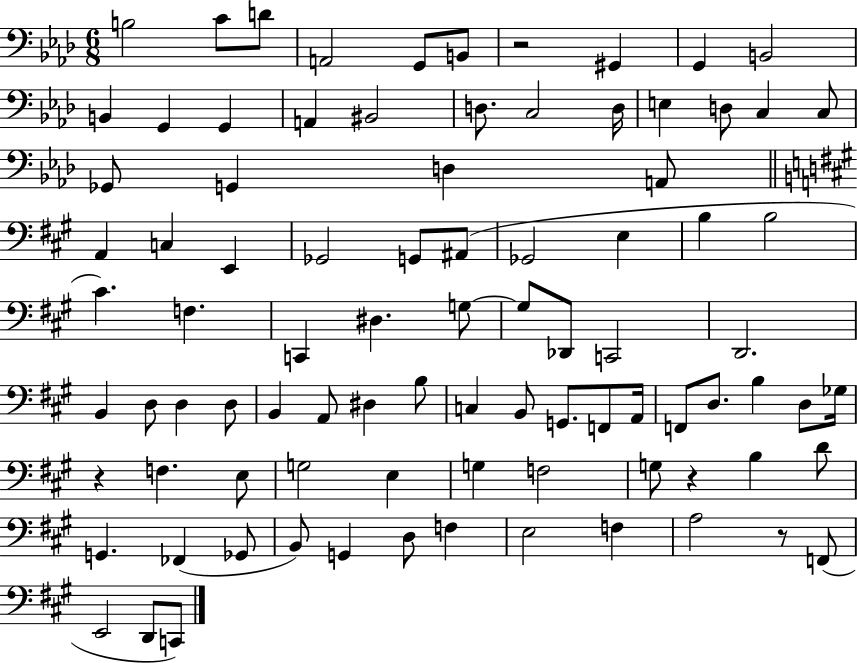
B3/h C4/e D4/e A2/h G2/e B2/e R/h G#2/q G2/q B2/h B2/q G2/q G2/q A2/q B#2/h D3/e. C3/h D3/s E3/q D3/e C3/q C3/e Gb2/e G2/q D3/q A2/e A2/q C3/q E2/q Gb2/h G2/e A#2/e Gb2/h E3/q B3/q B3/h C#4/q. F3/q. C2/q D#3/q. G3/e G3/e Db2/e C2/h D2/h. B2/q D3/e D3/q D3/e B2/q A2/e D#3/q B3/e C3/q B2/e G2/e. F2/e A2/s F2/e D3/e. B3/q D3/e Gb3/s R/q F3/q. E3/e G3/h E3/q G3/q F3/h G3/e R/q B3/q D4/e G2/q. Fb2/q Gb2/e B2/e G2/q D3/e F3/q E3/h F3/q A3/h R/e F2/e E2/h D2/e C2/e